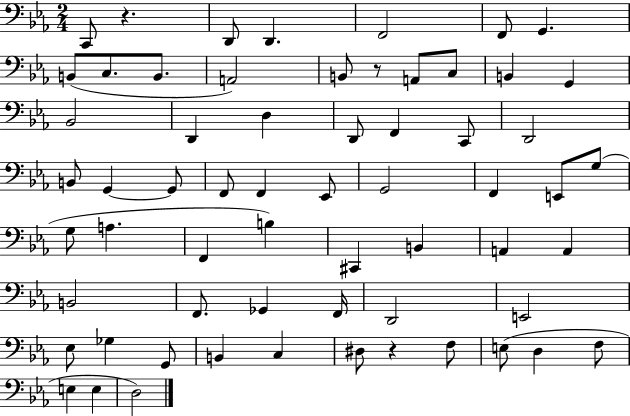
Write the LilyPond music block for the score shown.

{
  \clef bass
  \numericTimeSignature
  \time 2/4
  \key ees \major
  c,8 r4. | d,8 d,4. | f,2 | f,8 g,4. | \break b,8( c8. b,8. | a,2) | b,8 r8 a,8 c8 | b,4 g,4 | \break bes,2 | d,4 d4 | d,8 f,4 c,8 | d,2 | \break b,8 g,4~ g,8 | f,8 f,4 ees,8 | g,2 | f,4 e,8 g8( | \break g8 a4. | f,4 b4) | cis,4 b,4 | a,4 a,4 | \break b,2 | f,8. ges,4 f,16 | d,2 | e,2 | \break ees8 ges4 g,8 | b,4 c4 | dis8 r4 f8 | e8( d4 f8 | \break e4 e4 | d2) | \bar "|."
}